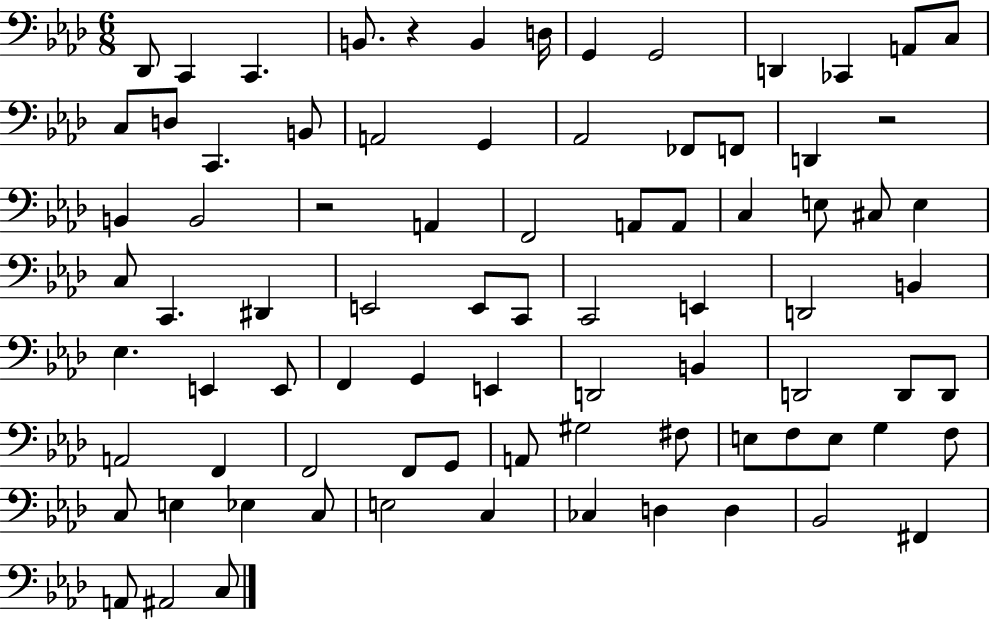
Db2/e C2/q C2/q. B2/e. R/q B2/q D3/s G2/q G2/h D2/q Cb2/q A2/e C3/e C3/e D3/e C2/q. B2/e A2/h G2/q Ab2/h Fb2/e F2/e D2/q R/h B2/q B2/h R/h A2/q F2/h A2/e A2/e C3/q E3/e C#3/e E3/q C3/e C2/q. D#2/q E2/h E2/e C2/e C2/h E2/q D2/h B2/q Eb3/q. E2/q E2/e F2/q G2/q E2/q D2/h B2/q D2/h D2/e D2/e A2/h F2/q F2/h F2/e G2/e A2/e G#3/h F#3/e E3/e F3/e E3/e G3/q F3/e C3/e E3/q Eb3/q C3/e E3/h C3/q Cb3/q D3/q D3/q Bb2/h F#2/q A2/e A#2/h C3/e